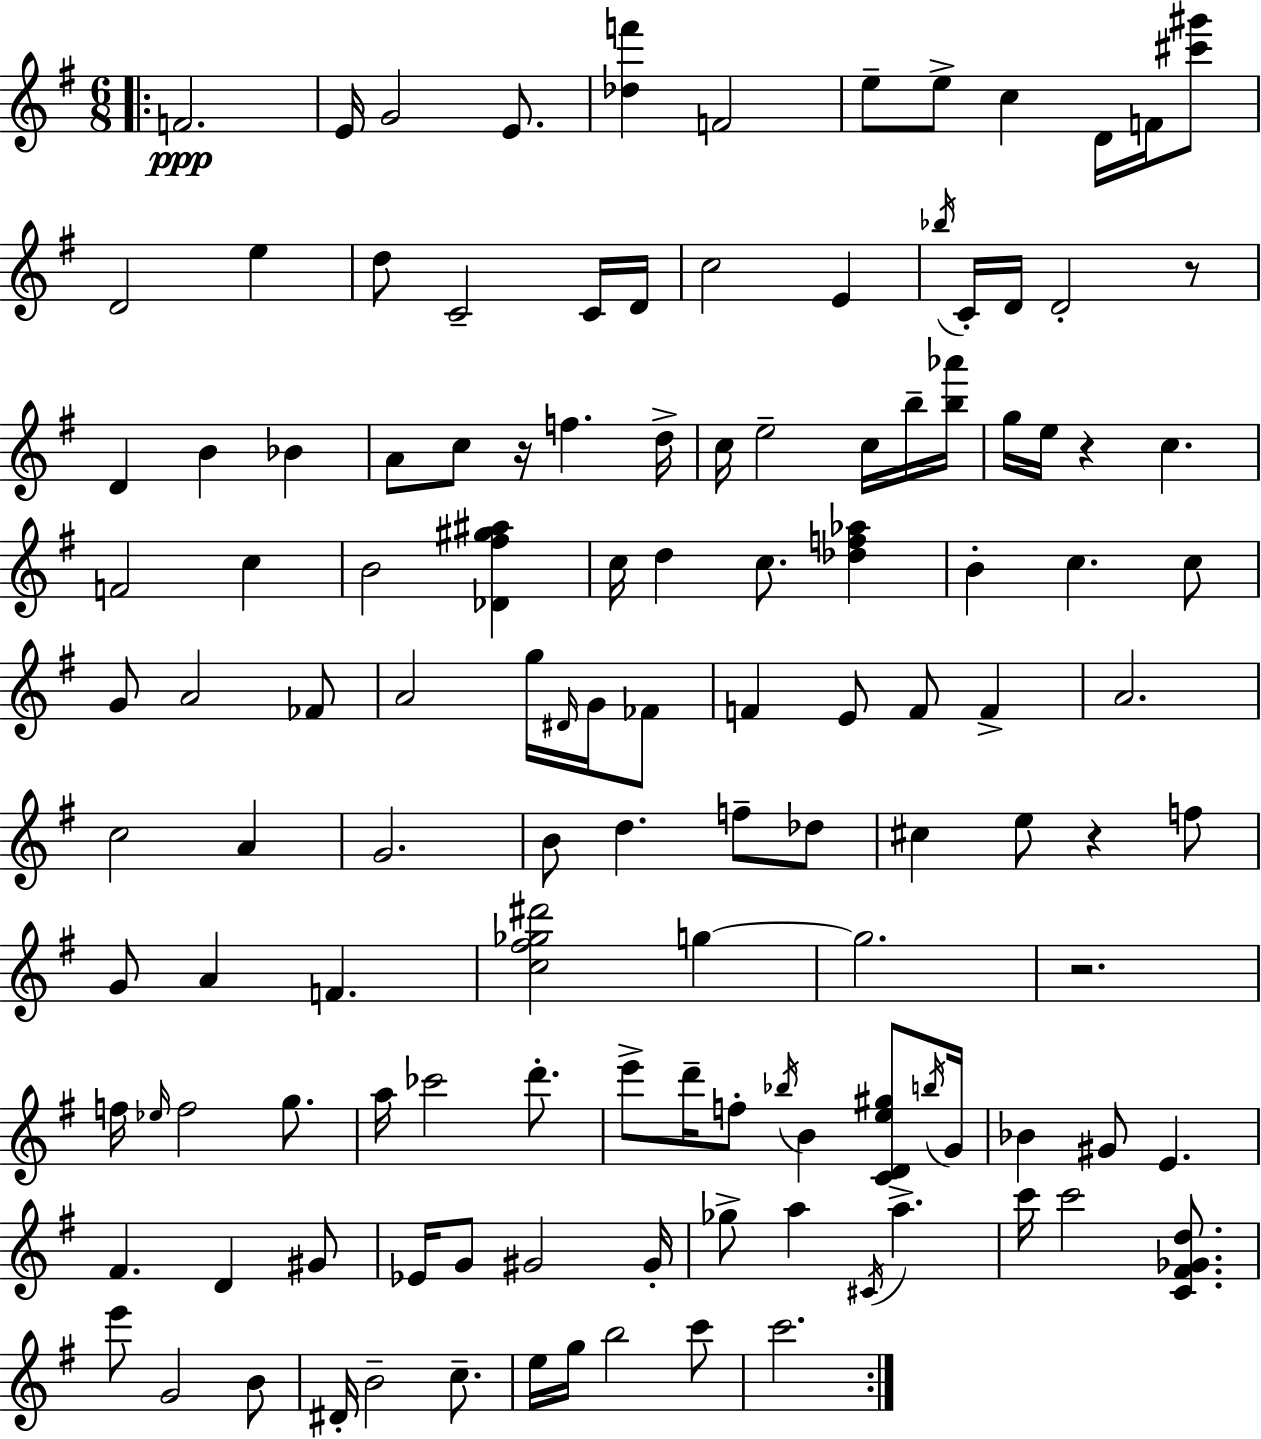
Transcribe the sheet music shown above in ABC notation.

X:1
T:
M:6/8
L:1/8
K:Em
|: !ppp!=F6 | E/2 G4 E3/2 | [_d=f']2 =F4 | !tenuto!e !accent!e c2 D/2 =F/2 [^c'^g'] |
D4 e2 | d !tenuto!C4 C/2 D/2 | c4 E2 | {/_b/2} .C/2 D/2 .D4 z |
D2 B2 _B2 | A c z/2 =f3 !accent!d/2 | c/2 !tenuto!e4 c/2 !tenuto!b/2 [b_a']/2 | g/2 e/2 z2 c3 |
=F4 c2 | B4 [_Df^g^a]2 | c/2 d2 c3/2 [_d=f_a]2 | .B2 c3 c |
G A4 _F | A4 g/2 {^D/2} G/2 _F | =F2 E =F !accent!=F2 | A6 |
c4 A2 | G6 | B d3 !tenuto!=f _d | ^c2 e z2 =f |
G A2 =F3 | [cf_g^d']4 =g2- | g6 | z6 |
=f/2 {_e/2} =f4 g3/2 | a/2 _c'4 .d'3/2 | !accent!e' !tenuto!d'/2 .=f {/_b/2} =B2 [CDe^g] {/=b/2} =G/2 | _B2 ^G E3 |
F3 D2 ^G | _E/2 G ^G4 .^G/2 | !accent!_g a2 {/^C/2} !accent!a3 | c'/2 c'4 [CF_Gd]3/2 |
e' G4 B | .^D/2 !tenuto!B4 !tenuto!c3/2 | e/2 g/2 b4 c' | c'6 :|